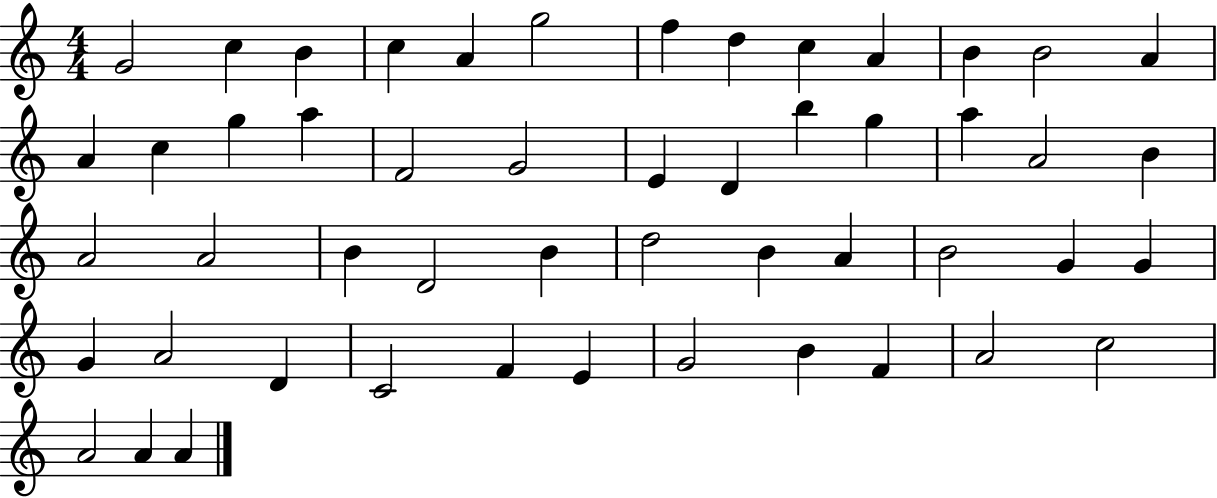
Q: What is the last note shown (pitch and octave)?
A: A4